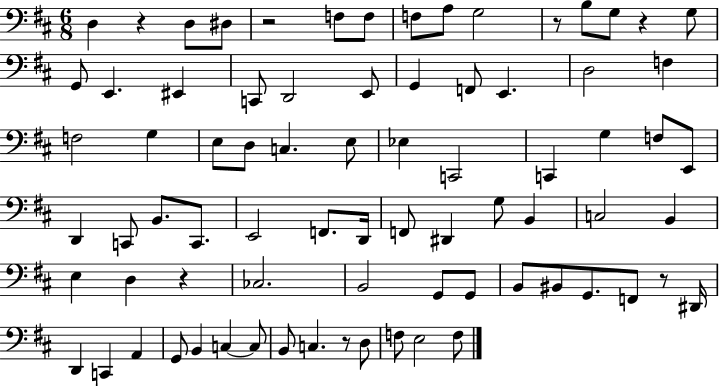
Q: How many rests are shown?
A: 7